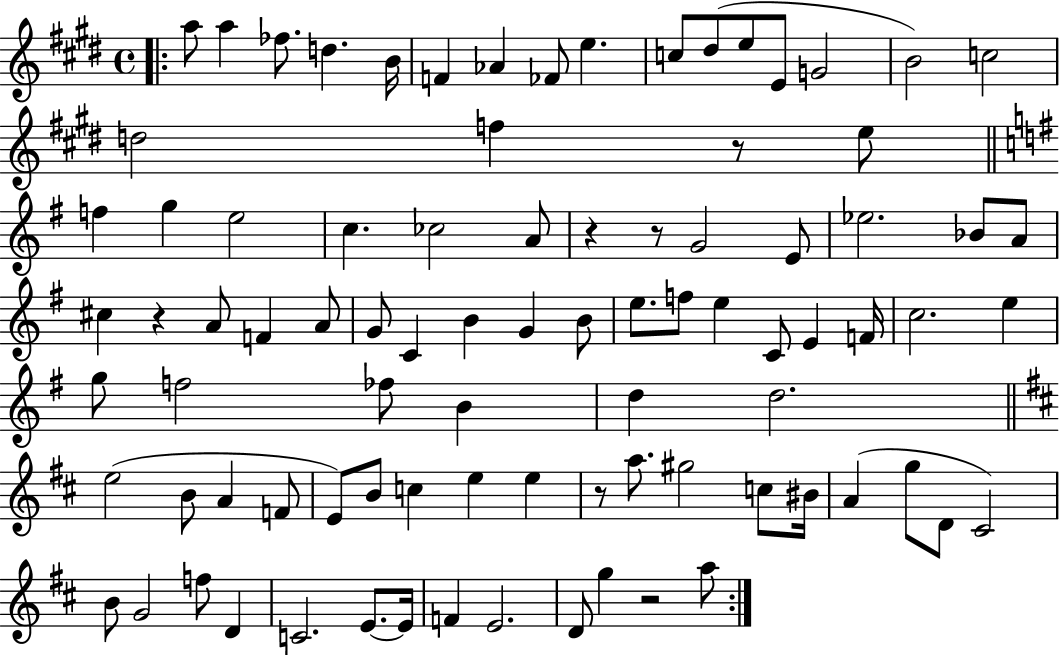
{
  \clef treble
  \time 4/4
  \defaultTimeSignature
  \key e \major
  \repeat volta 2 { \bar ".|:" a''8 a''4 fes''8. d''4. b'16 | f'4 aes'4 fes'8 e''4. | c''8 dis''8( e''8 e'8 g'2 | b'2) c''2 | \break d''2 f''4 r8 e''8 | \bar "||" \break \key g \major f''4 g''4 e''2 | c''4. ces''2 a'8 | r4 r8 g'2 e'8 | ees''2. bes'8 a'8 | \break cis''4 r4 a'8 f'4 a'8 | g'8 c'4 b'4 g'4 b'8 | e''8. f''8 e''4 c'8 e'4 f'16 | c''2. e''4 | \break g''8 f''2 fes''8 b'4 | d''4 d''2. | \bar "||" \break \key d \major e''2( b'8 a'4 f'8 | e'8) b'8 c''4 e''4 e''4 | r8 a''8. gis''2 c''8 bis'16 | a'4( g''8 d'8 cis'2) | \break b'8 g'2 f''8 d'4 | c'2. e'8.~ e'16 | f'4 e'2. | d'8 g''4 r2 a''8 | \break }
}